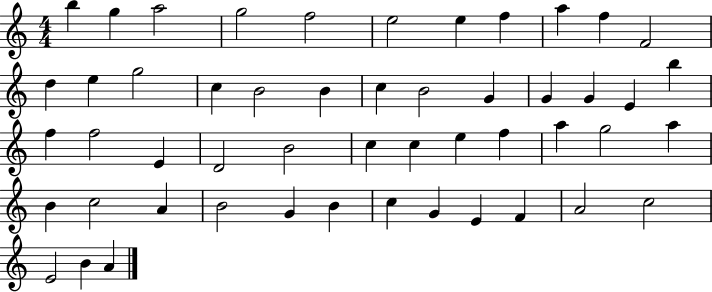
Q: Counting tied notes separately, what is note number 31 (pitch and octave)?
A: C5